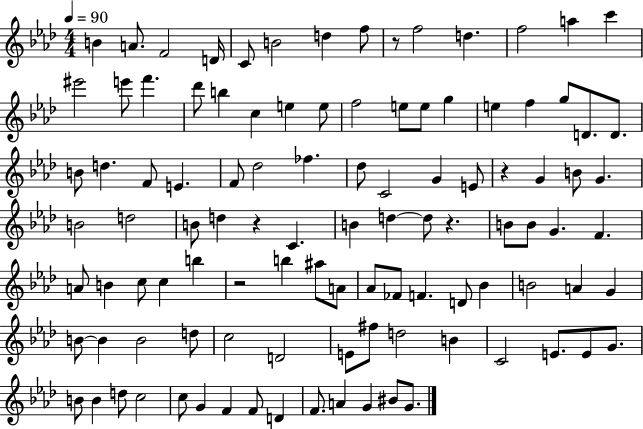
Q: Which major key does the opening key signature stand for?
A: Ab major